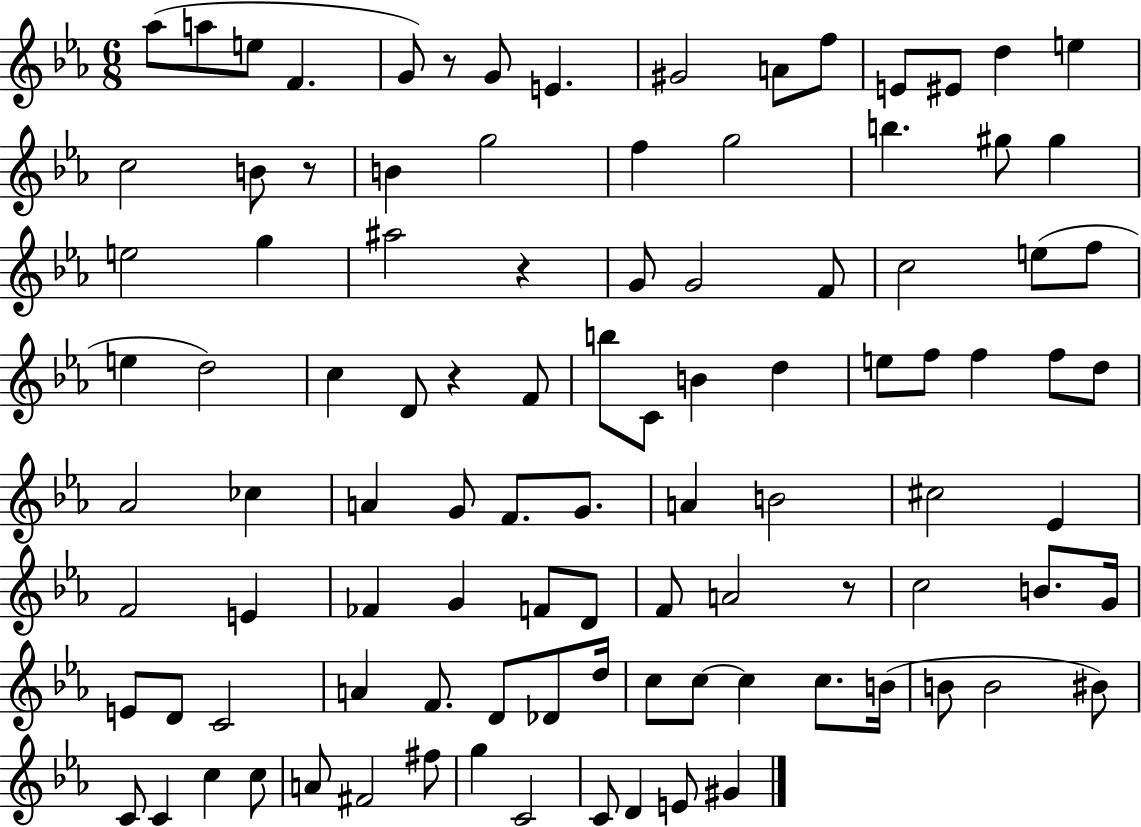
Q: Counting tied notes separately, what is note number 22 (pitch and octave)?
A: G#5